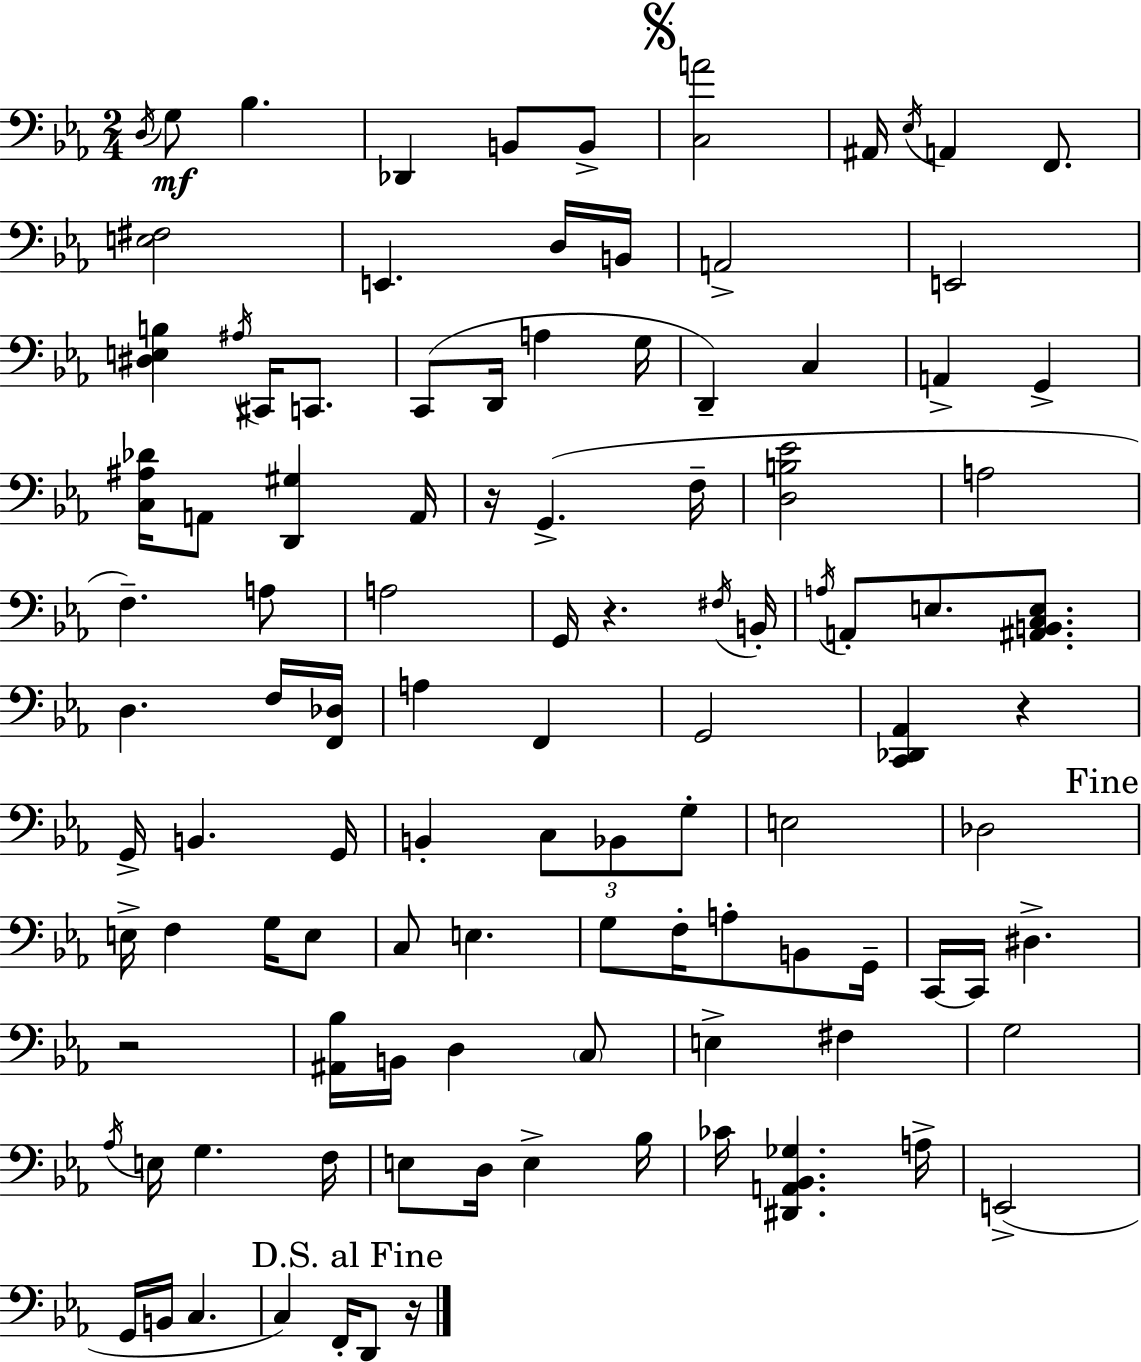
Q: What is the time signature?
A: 2/4